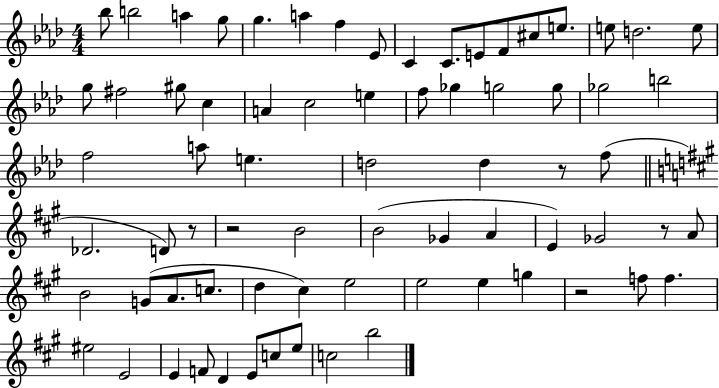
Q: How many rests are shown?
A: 5